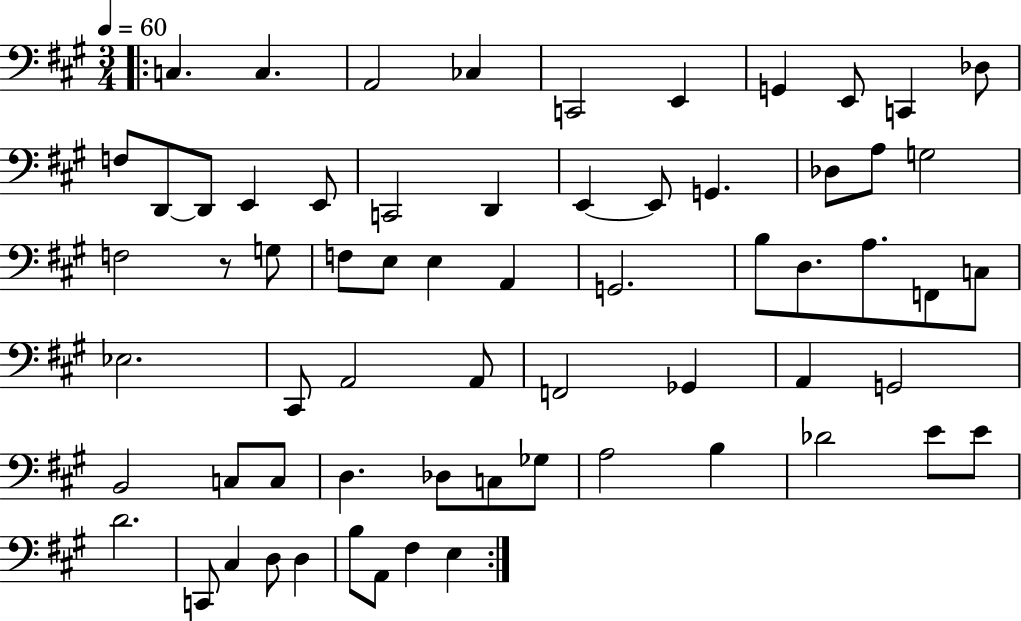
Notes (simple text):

C3/q. C3/q. A2/h Cb3/q C2/h E2/q G2/q E2/e C2/q Db3/e F3/e D2/e D2/e E2/q E2/e C2/h D2/q E2/q E2/e G2/q. Db3/e A3/e G3/h F3/h R/e G3/e F3/e E3/e E3/q A2/q G2/h. B3/e D3/e. A3/e. F2/e C3/e Eb3/h. C#2/e A2/h A2/e F2/h Gb2/q A2/q G2/h B2/h C3/e C3/e D3/q. Db3/e C3/e Gb3/e A3/h B3/q Db4/h E4/e E4/e D4/h. C2/e C#3/q D3/e D3/q B3/e A2/e F#3/q E3/q